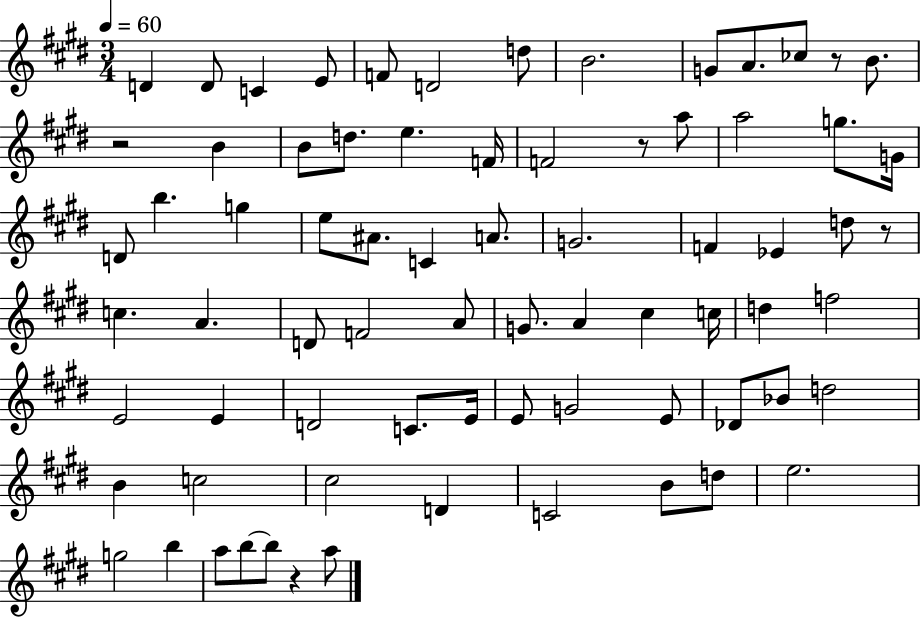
D4/q D4/e C4/q E4/e F4/e D4/h D5/e B4/h. G4/e A4/e. Cb5/e R/e B4/e. R/h B4/q B4/e D5/e. E5/q. F4/s F4/h R/e A5/e A5/h G5/e. G4/s D4/e B5/q. G5/q E5/e A#4/e. C4/q A4/e. G4/h. F4/q Eb4/q D5/e R/e C5/q. A4/q. D4/e F4/h A4/e G4/e. A4/q C#5/q C5/s D5/q F5/h E4/h E4/q D4/h C4/e. E4/s E4/e G4/h E4/e Db4/e Bb4/e D5/h B4/q C5/h C#5/h D4/q C4/h B4/e D5/e E5/h. G5/h B5/q A5/e B5/e B5/e R/q A5/e